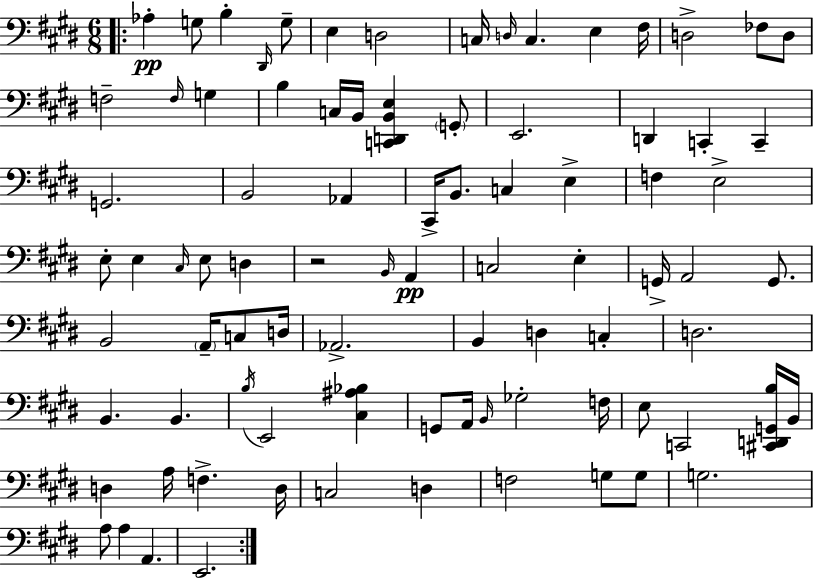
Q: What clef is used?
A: bass